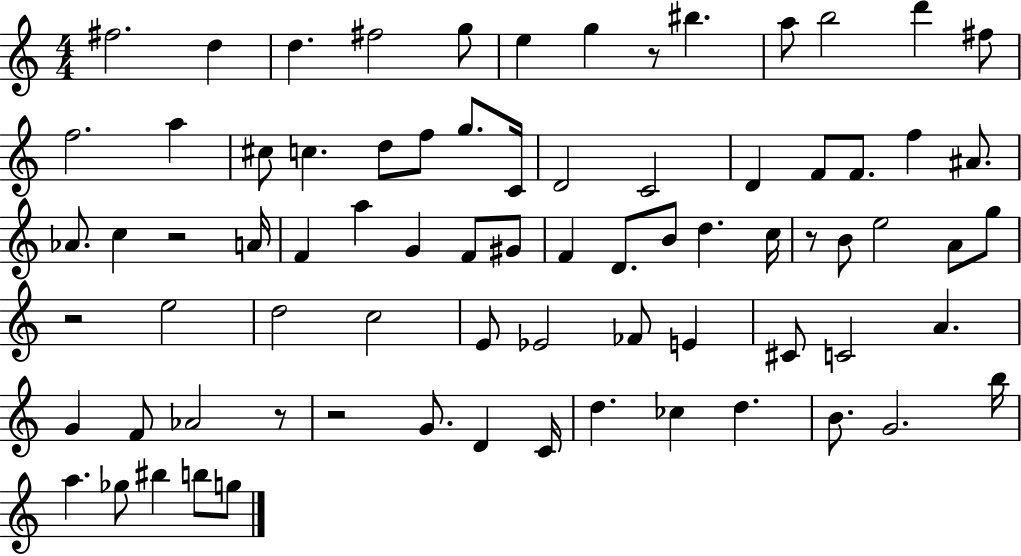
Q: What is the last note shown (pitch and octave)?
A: G5